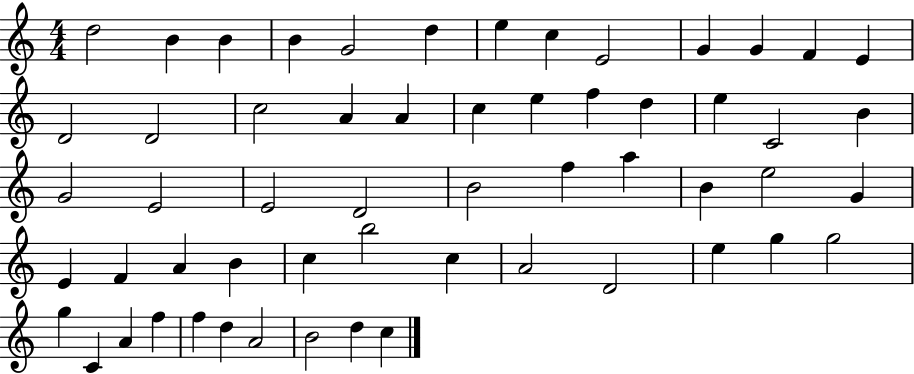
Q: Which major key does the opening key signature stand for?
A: C major